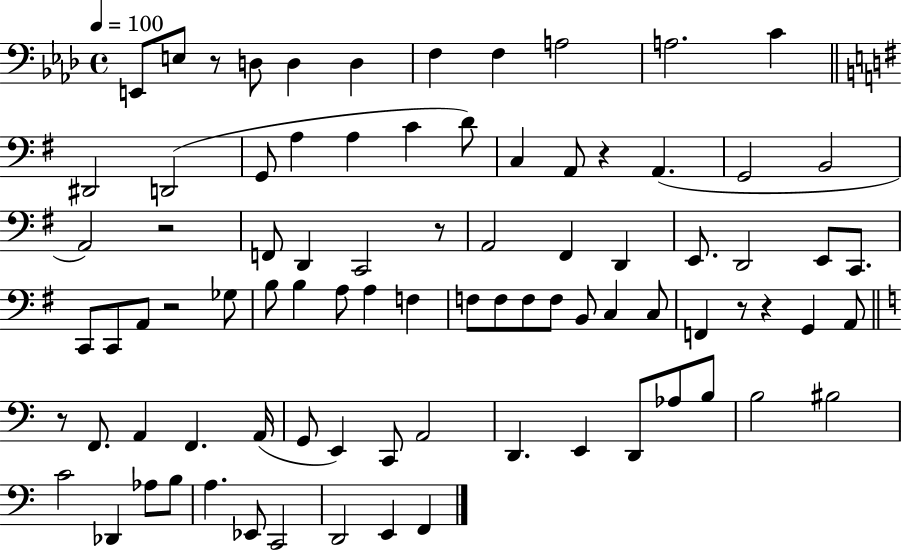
{
  \clef bass
  \time 4/4
  \defaultTimeSignature
  \key aes \major
  \tempo 4 = 100
  e,8 e8 r8 d8 d4 d4 | f4 f4 a2 | a2. c'4 | \bar "||" \break \key g \major dis,2 d,2( | g,8 a4 a4 c'4 d'8) | c4 a,8 r4 a,4.( | g,2 b,2 | \break a,2) r2 | f,8 d,4 c,2 r8 | a,2 fis,4 d,4 | e,8. d,2 e,8 c,8. | \break c,8 c,8 a,8 r2 ges8 | b8 b4 a8 a4 f4 | f8 f8 f8 f8 b,8 c4 c8 | f,4 r8 r4 g,4 a,8 | \break \bar "||" \break \key c \major r8 f,8. a,4 f,4. a,16( | g,8 e,4) c,8 a,2 | d,4. e,4 d,8 aes8 b8 | b2 bis2 | \break c'2 des,4 aes8 b8 | a4. ees,8 c,2 | d,2 e,4 f,4 | \bar "|."
}